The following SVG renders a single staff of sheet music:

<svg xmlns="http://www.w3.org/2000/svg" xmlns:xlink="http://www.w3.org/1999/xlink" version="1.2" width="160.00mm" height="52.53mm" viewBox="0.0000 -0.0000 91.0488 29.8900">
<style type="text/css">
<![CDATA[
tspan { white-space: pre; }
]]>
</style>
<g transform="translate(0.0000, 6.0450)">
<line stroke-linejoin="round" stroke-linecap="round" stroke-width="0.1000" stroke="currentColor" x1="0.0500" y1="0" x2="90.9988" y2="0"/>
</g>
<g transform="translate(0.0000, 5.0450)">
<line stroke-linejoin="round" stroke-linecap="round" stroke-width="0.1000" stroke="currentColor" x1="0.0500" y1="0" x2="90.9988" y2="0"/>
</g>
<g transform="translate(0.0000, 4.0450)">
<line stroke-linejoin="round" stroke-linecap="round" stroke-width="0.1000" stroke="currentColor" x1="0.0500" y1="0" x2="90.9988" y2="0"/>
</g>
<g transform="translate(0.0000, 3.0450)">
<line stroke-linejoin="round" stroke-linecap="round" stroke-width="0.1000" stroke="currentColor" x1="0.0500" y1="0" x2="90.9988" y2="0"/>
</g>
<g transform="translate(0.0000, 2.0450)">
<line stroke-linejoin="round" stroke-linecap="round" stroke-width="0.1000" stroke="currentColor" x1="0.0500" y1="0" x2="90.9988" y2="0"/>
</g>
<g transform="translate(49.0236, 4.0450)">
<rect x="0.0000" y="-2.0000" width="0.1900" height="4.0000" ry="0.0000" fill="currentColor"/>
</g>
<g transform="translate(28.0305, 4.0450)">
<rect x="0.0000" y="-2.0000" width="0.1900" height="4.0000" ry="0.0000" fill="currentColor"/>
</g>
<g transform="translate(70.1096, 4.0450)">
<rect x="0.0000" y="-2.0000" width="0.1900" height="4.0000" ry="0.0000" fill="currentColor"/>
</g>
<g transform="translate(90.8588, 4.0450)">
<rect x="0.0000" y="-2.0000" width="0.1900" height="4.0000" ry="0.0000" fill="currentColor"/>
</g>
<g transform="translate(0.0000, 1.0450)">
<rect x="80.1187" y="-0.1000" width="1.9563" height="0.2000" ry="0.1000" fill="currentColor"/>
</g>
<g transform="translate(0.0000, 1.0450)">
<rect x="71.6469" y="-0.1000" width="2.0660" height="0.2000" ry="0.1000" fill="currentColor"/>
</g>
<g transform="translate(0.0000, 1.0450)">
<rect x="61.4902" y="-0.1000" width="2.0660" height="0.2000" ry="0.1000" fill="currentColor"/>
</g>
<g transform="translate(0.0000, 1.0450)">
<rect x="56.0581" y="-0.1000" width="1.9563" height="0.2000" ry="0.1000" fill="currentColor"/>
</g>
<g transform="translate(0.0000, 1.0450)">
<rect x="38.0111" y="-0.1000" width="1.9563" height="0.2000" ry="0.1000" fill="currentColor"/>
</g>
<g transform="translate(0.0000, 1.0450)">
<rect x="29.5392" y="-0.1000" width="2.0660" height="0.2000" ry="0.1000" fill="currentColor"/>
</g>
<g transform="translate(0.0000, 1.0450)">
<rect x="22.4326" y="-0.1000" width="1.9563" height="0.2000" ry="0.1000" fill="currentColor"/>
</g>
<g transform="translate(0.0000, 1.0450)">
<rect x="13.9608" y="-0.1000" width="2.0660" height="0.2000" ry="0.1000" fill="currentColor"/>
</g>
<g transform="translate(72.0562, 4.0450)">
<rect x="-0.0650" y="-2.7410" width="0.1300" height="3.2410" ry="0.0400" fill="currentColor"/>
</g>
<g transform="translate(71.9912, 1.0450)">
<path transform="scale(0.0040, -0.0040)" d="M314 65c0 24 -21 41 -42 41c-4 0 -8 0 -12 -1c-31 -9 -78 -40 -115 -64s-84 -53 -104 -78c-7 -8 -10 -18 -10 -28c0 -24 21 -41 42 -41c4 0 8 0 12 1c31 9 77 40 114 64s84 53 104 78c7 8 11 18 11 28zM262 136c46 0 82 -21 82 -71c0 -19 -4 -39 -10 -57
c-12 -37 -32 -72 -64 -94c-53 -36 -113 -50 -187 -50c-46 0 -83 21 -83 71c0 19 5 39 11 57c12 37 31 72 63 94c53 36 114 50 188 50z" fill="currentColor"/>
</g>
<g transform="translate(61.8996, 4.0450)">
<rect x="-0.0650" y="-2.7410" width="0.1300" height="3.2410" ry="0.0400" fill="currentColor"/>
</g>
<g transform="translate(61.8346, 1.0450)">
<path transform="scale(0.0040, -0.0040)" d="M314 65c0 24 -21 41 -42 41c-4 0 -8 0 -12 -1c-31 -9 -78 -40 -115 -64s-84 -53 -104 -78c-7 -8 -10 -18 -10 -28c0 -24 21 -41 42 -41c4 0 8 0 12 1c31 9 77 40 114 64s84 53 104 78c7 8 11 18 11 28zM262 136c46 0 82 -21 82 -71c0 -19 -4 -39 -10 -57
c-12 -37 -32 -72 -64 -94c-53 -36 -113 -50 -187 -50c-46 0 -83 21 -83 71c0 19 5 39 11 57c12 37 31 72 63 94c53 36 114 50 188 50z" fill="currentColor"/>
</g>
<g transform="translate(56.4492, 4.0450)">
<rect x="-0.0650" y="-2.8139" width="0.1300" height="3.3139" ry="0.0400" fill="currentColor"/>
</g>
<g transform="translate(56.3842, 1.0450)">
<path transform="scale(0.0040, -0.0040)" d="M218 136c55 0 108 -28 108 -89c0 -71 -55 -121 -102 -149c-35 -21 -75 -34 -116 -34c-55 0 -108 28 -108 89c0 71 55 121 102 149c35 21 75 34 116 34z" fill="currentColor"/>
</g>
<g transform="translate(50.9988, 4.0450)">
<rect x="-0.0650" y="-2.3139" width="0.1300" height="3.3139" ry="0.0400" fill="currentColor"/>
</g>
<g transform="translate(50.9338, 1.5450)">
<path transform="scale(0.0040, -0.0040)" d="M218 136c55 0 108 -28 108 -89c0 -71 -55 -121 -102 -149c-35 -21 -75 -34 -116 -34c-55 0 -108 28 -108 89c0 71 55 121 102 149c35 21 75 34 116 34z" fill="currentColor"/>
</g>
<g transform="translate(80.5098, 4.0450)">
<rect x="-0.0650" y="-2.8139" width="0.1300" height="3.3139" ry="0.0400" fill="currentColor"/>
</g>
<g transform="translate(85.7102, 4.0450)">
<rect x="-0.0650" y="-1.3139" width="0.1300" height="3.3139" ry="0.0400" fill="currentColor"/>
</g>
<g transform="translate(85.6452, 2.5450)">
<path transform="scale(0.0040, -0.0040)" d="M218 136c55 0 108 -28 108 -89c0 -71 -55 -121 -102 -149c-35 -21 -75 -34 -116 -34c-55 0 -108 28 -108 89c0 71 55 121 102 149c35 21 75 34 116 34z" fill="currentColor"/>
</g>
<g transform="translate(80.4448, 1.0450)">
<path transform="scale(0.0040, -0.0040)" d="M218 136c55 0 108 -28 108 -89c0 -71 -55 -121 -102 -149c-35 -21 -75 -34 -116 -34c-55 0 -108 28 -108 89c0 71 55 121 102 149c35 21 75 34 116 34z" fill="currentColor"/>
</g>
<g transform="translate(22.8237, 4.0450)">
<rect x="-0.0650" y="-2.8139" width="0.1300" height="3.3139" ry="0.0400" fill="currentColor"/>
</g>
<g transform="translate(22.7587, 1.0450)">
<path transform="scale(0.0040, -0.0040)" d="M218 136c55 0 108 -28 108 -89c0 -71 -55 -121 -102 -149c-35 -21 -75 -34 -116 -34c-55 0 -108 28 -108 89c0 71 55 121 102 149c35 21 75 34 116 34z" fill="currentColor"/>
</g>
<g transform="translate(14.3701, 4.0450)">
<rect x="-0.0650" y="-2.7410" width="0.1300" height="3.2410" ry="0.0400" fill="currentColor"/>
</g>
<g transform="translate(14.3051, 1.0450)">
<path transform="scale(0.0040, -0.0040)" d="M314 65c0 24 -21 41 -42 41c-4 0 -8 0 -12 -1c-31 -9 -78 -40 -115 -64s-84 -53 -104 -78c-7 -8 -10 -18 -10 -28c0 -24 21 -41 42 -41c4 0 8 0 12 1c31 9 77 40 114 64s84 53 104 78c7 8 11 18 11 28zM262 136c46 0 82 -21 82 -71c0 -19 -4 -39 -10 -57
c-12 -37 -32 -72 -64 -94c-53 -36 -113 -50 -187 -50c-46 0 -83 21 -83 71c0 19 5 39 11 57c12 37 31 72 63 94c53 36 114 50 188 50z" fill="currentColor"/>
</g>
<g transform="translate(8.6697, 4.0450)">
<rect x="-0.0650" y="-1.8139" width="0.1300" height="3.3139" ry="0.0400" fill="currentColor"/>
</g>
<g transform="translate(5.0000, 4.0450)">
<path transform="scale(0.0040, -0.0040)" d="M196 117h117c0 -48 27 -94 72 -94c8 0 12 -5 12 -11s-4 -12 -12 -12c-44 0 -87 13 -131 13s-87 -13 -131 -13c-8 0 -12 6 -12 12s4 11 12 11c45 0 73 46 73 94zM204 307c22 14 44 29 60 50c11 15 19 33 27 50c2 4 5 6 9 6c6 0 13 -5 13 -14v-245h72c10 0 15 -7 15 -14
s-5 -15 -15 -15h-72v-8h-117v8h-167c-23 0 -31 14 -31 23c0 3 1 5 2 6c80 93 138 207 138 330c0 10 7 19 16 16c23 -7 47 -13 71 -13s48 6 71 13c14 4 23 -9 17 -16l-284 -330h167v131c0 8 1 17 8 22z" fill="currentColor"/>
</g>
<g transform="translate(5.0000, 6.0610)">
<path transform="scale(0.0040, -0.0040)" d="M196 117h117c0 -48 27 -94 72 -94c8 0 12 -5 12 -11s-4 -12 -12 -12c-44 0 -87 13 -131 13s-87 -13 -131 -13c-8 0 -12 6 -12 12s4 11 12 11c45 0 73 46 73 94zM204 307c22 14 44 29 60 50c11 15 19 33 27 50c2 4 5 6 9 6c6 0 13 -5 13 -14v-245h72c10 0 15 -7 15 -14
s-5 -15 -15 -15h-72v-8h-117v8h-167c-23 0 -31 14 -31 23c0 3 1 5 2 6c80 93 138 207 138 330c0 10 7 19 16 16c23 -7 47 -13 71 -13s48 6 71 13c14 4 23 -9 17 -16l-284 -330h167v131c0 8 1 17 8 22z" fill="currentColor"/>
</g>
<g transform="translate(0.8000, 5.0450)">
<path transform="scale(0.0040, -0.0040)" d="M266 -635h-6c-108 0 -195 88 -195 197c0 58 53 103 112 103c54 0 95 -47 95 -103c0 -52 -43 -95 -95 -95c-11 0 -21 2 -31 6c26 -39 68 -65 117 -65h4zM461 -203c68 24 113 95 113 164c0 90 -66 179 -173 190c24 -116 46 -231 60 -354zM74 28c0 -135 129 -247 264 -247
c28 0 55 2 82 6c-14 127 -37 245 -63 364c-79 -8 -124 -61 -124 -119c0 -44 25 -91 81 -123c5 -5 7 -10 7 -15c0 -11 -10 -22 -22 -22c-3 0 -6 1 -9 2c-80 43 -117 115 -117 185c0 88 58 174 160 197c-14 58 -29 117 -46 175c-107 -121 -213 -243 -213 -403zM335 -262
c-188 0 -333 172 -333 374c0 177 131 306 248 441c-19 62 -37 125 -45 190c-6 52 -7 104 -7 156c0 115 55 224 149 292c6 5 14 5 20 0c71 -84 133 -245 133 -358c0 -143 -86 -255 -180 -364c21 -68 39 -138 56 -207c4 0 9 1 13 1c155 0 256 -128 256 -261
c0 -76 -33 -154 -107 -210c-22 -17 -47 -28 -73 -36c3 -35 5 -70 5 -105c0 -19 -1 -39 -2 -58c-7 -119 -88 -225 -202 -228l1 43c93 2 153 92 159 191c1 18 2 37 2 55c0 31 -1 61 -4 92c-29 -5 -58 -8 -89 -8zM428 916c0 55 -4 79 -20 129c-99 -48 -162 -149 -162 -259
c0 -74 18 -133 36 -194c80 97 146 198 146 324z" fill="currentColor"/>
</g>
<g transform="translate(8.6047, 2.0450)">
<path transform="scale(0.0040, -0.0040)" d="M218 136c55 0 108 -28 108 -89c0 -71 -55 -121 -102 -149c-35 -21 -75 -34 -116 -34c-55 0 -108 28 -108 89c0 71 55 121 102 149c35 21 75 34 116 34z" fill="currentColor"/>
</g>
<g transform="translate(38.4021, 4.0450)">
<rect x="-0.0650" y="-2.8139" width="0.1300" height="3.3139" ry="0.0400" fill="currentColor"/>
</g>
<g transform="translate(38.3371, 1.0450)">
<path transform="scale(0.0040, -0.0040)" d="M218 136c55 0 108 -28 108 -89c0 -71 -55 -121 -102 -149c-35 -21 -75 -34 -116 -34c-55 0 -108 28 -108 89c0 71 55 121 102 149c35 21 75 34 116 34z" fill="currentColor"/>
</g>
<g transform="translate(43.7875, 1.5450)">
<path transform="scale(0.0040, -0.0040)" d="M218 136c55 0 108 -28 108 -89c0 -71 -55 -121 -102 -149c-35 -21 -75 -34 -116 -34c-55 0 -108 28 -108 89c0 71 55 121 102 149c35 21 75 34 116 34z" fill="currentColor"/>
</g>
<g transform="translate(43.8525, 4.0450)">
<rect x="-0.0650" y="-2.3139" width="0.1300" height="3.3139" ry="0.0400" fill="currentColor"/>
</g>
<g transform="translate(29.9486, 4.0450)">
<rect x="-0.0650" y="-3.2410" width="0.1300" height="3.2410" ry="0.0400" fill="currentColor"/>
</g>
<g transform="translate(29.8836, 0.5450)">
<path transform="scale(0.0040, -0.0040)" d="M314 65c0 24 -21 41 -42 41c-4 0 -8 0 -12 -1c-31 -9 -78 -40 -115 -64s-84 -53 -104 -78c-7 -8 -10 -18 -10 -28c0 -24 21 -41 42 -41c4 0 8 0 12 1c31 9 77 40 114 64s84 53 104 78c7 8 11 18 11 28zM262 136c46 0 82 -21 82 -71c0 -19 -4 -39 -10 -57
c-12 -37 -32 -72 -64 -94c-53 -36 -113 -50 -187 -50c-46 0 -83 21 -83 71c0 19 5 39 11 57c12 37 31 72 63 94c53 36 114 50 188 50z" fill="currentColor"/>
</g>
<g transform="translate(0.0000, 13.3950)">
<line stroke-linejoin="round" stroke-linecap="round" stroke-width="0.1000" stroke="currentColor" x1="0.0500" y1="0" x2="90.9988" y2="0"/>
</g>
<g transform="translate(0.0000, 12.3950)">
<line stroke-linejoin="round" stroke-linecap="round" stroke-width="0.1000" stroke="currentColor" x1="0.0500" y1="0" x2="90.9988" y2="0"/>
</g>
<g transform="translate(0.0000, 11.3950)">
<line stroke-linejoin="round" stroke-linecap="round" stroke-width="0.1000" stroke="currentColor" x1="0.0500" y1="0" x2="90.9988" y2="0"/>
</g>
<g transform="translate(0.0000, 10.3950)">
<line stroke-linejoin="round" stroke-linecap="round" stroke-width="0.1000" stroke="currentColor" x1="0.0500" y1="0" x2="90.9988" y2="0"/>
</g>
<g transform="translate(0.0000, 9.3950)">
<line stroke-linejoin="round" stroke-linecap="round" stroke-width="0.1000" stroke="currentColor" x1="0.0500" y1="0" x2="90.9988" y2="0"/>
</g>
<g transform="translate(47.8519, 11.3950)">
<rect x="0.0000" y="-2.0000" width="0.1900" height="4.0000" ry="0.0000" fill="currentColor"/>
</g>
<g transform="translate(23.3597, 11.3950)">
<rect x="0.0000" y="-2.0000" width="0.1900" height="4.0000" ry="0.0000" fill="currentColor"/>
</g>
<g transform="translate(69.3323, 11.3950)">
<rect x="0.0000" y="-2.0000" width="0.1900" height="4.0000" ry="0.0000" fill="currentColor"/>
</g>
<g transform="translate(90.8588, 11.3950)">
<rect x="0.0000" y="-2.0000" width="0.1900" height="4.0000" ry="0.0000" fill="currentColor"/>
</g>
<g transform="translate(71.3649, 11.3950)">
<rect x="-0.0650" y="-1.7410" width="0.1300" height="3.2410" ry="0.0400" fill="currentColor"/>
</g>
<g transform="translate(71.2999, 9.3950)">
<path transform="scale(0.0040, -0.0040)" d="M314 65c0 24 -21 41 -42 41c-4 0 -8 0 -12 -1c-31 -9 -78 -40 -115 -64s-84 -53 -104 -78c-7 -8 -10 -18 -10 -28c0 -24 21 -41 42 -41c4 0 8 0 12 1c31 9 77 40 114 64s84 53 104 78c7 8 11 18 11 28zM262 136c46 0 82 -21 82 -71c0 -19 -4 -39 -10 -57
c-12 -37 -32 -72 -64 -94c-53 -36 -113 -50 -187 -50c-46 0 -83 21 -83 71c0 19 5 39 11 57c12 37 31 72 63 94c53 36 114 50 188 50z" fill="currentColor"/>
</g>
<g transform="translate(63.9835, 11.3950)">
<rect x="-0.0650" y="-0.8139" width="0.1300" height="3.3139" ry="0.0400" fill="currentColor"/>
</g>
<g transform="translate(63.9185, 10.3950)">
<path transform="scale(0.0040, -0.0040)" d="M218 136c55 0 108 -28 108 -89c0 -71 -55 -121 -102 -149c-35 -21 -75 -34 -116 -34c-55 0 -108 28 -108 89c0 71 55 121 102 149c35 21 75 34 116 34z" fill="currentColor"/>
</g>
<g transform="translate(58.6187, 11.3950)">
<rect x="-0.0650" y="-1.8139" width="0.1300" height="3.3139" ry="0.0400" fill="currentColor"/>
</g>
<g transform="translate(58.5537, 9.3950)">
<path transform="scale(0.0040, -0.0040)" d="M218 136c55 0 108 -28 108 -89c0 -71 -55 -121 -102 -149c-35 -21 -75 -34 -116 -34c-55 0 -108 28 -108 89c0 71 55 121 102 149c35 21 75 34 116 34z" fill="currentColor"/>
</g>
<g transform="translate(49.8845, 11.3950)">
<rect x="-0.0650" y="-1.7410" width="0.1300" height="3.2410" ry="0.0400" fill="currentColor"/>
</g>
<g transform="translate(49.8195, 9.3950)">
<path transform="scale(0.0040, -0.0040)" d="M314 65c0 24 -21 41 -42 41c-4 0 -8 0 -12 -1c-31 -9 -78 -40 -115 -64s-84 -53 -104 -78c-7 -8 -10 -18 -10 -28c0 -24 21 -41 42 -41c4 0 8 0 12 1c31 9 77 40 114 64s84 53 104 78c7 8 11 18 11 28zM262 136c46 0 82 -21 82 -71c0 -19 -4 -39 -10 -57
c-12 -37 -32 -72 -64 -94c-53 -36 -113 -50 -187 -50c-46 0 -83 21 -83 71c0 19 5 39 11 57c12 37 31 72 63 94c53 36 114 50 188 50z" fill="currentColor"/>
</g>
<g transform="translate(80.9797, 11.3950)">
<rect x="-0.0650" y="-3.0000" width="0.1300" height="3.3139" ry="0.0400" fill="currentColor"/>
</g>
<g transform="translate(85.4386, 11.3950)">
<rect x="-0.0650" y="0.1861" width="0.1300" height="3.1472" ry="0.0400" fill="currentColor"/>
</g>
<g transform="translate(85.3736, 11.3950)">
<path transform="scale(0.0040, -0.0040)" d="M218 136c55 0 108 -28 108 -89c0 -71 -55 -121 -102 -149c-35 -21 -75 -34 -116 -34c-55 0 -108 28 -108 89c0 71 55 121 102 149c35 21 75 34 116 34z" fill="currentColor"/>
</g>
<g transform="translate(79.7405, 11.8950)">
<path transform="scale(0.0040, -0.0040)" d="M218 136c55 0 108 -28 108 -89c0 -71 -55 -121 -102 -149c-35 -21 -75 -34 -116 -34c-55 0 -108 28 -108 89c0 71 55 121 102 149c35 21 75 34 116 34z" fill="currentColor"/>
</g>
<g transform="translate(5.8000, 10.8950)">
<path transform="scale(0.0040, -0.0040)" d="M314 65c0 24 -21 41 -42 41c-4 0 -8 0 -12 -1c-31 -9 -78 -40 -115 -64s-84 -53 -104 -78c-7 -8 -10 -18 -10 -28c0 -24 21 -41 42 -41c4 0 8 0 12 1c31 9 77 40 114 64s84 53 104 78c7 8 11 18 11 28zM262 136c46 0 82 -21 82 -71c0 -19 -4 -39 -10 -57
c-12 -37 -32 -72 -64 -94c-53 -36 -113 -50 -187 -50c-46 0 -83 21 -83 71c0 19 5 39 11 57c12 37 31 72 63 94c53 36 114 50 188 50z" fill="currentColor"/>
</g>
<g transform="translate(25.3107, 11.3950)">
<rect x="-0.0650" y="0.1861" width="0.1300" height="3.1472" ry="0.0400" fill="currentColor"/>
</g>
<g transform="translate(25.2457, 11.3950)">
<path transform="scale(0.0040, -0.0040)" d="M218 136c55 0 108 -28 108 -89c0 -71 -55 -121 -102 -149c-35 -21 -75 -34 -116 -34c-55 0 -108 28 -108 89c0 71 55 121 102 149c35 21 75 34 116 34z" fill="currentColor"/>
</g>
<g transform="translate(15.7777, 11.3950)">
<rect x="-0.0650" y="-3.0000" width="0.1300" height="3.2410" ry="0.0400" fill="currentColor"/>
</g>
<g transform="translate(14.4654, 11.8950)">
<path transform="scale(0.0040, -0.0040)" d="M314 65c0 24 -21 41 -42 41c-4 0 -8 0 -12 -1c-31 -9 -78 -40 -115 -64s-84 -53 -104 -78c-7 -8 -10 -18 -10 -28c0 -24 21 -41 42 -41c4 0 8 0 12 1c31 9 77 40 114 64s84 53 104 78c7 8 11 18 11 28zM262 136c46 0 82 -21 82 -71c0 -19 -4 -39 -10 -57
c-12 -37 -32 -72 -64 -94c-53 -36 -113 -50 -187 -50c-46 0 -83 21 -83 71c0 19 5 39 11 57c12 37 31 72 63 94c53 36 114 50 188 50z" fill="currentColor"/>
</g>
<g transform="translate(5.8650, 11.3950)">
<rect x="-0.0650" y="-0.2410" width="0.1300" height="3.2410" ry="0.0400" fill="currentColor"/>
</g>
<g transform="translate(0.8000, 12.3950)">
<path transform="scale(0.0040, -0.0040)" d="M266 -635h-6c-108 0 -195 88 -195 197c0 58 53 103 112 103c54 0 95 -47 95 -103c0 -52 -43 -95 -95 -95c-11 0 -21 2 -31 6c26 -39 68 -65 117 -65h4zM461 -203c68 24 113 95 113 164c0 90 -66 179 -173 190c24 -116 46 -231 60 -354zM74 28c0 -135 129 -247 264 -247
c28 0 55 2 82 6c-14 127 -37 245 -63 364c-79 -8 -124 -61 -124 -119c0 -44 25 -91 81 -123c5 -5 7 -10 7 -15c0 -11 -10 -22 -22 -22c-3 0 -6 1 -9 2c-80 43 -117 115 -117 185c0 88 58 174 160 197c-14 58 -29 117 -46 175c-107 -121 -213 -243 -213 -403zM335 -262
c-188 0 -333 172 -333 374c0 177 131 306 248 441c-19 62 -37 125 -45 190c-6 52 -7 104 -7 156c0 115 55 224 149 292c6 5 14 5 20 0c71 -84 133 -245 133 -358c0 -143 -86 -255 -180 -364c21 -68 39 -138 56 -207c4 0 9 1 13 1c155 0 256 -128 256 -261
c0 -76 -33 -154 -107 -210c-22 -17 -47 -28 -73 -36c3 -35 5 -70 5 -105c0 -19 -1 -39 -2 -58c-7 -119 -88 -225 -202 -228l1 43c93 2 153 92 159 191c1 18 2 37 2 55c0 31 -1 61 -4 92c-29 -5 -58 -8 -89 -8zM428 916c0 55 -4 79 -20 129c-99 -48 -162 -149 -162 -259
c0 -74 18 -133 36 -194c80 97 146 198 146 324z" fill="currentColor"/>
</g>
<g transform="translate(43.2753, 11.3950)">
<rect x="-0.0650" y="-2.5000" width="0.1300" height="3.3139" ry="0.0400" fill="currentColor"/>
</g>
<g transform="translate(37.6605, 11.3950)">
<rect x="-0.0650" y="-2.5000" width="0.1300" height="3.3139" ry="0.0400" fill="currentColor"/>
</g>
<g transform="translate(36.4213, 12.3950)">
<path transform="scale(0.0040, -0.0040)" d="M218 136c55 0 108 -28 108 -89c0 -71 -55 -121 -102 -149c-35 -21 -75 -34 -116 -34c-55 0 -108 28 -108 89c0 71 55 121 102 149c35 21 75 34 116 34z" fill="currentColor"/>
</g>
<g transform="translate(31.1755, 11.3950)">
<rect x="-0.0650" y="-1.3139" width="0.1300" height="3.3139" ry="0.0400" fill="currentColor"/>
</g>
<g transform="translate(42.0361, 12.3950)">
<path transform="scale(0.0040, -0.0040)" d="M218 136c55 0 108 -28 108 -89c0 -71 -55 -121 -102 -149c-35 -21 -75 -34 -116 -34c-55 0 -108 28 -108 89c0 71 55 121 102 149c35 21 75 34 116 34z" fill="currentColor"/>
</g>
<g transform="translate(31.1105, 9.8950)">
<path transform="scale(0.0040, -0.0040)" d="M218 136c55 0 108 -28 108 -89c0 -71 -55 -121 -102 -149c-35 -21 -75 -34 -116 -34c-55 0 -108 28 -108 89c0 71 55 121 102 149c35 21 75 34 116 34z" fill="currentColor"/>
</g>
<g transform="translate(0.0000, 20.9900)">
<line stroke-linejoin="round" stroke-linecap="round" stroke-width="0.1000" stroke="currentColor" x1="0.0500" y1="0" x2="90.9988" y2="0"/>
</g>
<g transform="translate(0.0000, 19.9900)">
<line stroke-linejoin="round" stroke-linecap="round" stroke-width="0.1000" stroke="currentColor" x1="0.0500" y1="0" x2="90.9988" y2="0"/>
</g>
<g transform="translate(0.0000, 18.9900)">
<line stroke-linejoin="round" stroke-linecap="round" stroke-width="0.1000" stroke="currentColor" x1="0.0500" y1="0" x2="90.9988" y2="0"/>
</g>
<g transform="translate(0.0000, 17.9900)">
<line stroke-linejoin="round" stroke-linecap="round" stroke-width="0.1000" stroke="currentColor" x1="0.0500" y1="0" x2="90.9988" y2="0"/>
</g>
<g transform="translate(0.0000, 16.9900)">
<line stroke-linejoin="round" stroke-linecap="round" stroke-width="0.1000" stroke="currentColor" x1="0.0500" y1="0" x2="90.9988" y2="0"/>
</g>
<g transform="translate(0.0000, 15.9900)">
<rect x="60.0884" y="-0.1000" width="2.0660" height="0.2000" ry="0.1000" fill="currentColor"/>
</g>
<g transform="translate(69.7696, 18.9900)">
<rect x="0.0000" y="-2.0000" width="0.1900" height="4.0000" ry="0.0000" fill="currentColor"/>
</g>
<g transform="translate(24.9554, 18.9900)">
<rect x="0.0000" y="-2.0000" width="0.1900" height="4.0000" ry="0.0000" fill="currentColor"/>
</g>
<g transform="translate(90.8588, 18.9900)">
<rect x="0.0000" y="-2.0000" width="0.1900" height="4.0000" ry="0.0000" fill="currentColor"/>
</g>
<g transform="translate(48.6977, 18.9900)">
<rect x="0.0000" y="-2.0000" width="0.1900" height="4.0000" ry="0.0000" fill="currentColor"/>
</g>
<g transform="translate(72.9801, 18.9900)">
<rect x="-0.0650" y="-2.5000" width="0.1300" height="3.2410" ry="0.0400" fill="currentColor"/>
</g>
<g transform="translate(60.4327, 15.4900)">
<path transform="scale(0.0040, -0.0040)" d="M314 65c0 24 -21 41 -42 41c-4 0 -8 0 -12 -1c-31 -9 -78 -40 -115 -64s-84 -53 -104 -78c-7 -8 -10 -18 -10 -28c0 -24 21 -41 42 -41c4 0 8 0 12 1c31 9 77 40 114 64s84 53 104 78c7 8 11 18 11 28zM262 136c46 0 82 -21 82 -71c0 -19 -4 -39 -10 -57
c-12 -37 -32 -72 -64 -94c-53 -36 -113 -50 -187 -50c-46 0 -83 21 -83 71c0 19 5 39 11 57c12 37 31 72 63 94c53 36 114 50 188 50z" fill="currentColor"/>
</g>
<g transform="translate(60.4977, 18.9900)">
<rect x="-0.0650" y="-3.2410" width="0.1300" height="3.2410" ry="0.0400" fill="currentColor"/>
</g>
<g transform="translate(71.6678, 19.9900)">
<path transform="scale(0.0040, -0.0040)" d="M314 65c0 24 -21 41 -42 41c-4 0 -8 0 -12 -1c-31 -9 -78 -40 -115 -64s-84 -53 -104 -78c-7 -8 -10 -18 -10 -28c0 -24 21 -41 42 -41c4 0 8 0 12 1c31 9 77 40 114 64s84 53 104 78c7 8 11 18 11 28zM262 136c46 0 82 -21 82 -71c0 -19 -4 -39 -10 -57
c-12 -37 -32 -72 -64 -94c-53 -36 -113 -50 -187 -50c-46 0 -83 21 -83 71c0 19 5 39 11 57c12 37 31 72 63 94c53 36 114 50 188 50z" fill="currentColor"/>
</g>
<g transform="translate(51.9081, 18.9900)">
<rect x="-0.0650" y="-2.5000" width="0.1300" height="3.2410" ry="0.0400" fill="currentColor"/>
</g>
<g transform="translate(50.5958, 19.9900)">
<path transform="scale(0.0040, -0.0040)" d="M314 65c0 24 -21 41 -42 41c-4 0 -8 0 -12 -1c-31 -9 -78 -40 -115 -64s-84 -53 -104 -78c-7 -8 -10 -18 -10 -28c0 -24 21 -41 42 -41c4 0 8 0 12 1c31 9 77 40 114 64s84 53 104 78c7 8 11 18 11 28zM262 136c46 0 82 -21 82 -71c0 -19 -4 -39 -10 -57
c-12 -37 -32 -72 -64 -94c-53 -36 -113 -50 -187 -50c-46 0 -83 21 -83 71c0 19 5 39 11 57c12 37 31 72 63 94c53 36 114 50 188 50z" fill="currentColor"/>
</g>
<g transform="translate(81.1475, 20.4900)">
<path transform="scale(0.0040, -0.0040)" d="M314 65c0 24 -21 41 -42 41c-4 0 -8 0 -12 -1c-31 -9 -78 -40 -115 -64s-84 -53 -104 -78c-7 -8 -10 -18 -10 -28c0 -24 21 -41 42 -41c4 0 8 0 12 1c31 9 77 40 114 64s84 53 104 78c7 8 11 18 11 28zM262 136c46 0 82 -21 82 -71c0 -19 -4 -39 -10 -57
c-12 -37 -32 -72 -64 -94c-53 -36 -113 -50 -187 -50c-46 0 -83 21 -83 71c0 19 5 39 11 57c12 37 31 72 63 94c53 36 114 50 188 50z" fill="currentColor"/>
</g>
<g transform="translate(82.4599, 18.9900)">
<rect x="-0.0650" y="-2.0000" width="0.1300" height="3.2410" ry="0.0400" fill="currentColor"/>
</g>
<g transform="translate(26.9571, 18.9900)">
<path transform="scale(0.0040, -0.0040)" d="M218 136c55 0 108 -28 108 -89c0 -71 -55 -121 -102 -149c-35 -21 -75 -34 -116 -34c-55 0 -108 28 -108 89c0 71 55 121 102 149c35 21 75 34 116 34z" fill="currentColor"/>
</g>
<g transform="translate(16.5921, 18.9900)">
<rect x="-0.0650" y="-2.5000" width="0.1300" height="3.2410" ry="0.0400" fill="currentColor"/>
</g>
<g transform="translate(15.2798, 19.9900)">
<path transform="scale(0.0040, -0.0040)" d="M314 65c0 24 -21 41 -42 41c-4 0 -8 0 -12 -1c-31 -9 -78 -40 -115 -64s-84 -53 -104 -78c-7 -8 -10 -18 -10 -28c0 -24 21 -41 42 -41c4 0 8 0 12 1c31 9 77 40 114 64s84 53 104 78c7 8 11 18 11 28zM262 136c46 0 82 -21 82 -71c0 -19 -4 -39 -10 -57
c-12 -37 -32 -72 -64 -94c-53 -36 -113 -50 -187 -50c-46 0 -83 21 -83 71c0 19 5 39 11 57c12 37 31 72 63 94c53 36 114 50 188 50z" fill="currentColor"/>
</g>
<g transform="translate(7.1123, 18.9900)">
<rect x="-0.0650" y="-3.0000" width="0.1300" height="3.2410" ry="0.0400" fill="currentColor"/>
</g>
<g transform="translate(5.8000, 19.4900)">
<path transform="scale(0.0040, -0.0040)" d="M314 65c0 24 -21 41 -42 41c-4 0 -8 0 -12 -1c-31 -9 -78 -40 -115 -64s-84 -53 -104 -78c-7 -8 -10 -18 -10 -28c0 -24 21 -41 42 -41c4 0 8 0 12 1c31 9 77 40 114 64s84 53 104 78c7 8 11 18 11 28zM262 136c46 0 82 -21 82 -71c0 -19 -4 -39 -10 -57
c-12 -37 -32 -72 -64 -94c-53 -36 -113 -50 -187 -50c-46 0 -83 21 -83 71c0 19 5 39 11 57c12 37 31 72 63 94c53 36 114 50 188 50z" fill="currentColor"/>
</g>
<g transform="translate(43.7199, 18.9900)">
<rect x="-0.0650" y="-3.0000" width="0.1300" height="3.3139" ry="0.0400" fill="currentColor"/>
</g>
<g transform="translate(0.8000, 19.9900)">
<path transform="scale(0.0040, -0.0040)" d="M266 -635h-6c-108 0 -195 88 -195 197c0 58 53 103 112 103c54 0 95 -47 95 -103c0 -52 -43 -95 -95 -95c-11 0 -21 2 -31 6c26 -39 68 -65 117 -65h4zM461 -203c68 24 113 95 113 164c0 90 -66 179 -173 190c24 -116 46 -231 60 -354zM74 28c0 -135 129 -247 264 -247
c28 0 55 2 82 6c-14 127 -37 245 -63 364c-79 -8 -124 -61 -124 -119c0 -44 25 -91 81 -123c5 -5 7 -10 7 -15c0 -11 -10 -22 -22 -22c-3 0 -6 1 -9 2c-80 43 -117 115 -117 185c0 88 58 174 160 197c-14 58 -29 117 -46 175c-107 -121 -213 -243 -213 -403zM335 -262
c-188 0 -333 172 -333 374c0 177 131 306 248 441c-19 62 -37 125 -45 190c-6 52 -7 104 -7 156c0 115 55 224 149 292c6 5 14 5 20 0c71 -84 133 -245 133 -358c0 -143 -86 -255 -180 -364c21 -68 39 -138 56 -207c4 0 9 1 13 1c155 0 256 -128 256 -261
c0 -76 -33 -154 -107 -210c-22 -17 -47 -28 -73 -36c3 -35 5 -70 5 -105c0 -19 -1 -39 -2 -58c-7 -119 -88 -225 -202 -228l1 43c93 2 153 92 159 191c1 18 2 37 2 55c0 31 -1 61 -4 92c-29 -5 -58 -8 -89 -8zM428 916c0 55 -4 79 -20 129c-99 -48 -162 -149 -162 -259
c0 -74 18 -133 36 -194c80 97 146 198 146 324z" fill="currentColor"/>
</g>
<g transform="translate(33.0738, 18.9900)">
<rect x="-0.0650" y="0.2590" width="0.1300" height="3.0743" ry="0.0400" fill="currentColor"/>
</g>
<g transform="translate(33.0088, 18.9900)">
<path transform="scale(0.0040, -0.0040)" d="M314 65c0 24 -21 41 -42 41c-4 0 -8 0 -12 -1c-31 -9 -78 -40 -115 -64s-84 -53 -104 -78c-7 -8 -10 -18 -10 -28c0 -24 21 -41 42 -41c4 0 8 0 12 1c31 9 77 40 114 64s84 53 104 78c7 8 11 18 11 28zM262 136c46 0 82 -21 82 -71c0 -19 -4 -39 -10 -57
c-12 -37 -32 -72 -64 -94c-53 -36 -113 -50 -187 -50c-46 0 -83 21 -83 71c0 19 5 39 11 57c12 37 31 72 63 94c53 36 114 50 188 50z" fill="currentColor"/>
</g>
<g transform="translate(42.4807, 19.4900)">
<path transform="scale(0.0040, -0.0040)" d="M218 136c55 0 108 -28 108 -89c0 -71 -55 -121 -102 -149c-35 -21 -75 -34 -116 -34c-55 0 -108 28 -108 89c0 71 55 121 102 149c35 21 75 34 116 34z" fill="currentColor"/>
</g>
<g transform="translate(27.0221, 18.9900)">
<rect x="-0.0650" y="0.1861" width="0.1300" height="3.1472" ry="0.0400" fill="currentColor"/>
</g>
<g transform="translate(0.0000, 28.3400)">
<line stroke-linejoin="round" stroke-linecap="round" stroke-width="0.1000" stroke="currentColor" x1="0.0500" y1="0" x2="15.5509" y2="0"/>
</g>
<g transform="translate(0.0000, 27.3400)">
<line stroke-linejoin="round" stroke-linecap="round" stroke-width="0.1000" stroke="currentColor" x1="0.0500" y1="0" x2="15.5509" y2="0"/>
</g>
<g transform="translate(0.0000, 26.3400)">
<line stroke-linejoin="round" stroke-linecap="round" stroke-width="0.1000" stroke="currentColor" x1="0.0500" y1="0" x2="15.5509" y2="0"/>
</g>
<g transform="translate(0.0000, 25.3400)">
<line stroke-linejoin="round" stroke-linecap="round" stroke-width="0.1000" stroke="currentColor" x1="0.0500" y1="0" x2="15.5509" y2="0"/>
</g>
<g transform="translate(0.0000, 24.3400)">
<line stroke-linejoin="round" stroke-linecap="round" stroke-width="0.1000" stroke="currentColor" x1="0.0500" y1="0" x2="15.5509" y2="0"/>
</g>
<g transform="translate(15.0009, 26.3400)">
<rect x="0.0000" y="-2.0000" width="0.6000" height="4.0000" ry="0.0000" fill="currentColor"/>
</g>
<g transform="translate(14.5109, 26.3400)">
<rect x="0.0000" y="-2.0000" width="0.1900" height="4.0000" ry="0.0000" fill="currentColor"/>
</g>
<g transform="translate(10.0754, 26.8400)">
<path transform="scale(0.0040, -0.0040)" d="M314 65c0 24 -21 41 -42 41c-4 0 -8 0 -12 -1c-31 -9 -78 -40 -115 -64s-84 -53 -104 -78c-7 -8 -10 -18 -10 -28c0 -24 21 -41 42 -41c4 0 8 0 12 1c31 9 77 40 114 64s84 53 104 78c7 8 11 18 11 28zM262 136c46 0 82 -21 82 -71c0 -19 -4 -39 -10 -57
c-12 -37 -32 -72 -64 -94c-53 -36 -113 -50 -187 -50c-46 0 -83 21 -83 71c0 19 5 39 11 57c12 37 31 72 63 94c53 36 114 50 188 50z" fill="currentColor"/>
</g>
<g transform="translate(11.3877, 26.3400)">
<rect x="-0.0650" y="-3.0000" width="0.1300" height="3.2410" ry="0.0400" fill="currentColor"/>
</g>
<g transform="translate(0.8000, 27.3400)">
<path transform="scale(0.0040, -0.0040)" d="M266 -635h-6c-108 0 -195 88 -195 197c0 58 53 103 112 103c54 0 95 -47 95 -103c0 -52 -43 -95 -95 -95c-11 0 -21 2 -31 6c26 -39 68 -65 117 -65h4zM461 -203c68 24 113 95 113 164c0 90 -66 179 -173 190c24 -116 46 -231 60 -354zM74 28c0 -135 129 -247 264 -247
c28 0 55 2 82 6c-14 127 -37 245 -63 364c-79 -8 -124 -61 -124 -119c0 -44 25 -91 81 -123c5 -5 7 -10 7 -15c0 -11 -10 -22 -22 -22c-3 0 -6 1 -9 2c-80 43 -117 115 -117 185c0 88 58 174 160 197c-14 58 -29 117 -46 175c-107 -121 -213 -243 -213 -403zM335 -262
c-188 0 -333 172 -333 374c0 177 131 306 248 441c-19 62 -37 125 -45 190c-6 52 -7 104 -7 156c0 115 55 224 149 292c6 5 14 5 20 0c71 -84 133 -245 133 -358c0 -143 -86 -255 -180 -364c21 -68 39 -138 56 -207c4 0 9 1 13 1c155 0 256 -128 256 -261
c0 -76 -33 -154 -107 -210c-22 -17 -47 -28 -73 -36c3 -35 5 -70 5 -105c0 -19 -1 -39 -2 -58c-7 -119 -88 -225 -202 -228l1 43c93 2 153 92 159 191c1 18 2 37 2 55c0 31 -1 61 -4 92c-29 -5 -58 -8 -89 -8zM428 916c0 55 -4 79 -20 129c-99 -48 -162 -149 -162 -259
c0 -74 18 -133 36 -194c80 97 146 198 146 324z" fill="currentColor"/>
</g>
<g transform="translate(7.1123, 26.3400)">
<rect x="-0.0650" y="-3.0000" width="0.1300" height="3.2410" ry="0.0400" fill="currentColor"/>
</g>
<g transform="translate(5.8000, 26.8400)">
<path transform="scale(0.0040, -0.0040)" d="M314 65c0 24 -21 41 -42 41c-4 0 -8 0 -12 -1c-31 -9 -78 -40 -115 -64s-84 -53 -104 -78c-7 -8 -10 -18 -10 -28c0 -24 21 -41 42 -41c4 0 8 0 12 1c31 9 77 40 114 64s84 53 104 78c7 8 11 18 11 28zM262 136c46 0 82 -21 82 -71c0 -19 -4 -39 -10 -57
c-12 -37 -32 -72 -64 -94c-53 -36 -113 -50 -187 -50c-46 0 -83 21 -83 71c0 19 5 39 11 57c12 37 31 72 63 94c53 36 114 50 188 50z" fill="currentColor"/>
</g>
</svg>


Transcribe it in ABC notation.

X:1
T:
M:4/4
L:1/8
K:C
f2 a4 a2 | b4 a2 g2 | g2 a2 a4 | a4 a2 e2 |
c4 A4 | B2 e2 G2 G2 | f4 f2 d2 | f4 A2 B2 |
A4 G4 | B2 B4 A2 | G4 b4 | G4 F4 |
A4 A4 |]